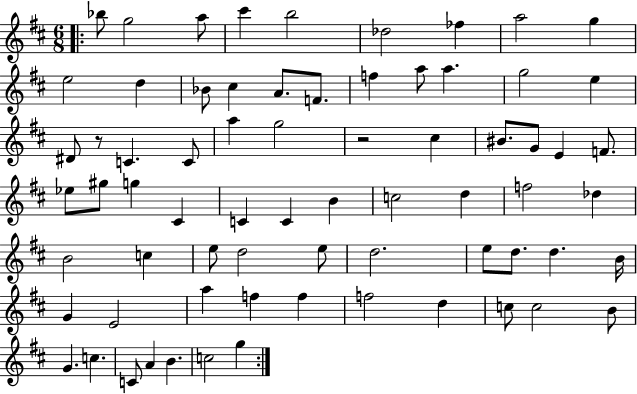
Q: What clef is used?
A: treble